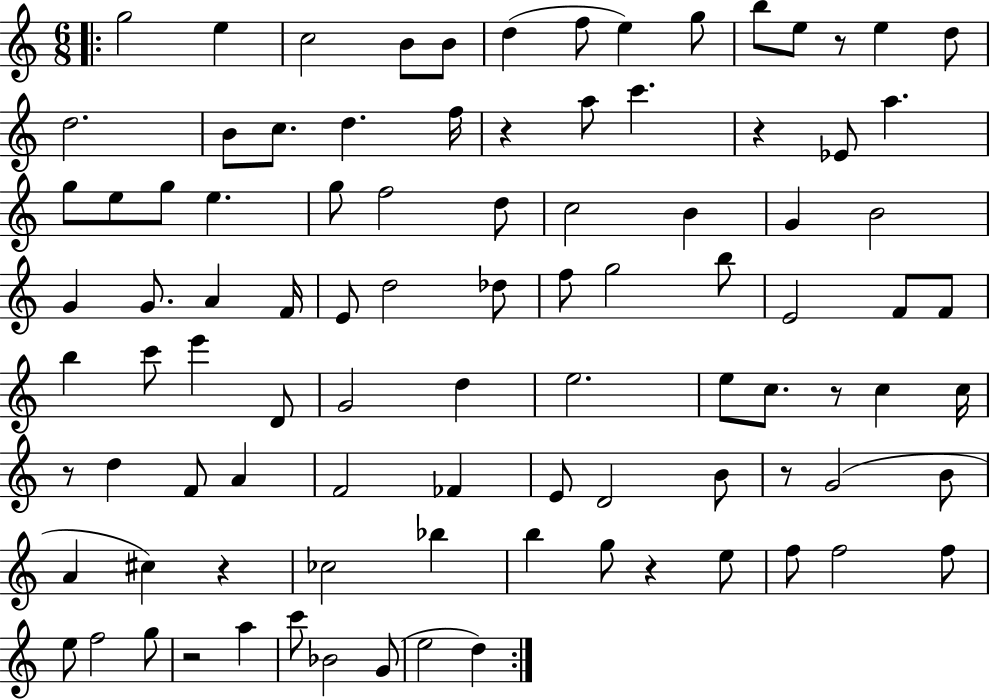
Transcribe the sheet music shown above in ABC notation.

X:1
T:
M:6/8
L:1/8
K:C
|: g4 e2 | c4 B B | (d2 f e2) g | b e z e2 d |
d6 | B c3/2 d3 f/2 | z2 a c'3 | z2 _E a3 |
g e g e3 | g f4 d | c4 B2 | G2 B4 |
G2 G3/2 A2 F/2 | E d4 _d | f g4 b | E4 F F |
b2 c' e'2 D | G4 d2 | e6 | e c3/2 z c2 c/2 |
z d2 F A2 | F4 _F2 | E D4 B | z (G4 B |
A2 ^c2) z2 | _c4 _b2 | b2 g z2 e | f f4 f |
e f4 g | z4 a2 | c' _B4 (G | e4 d2) :|